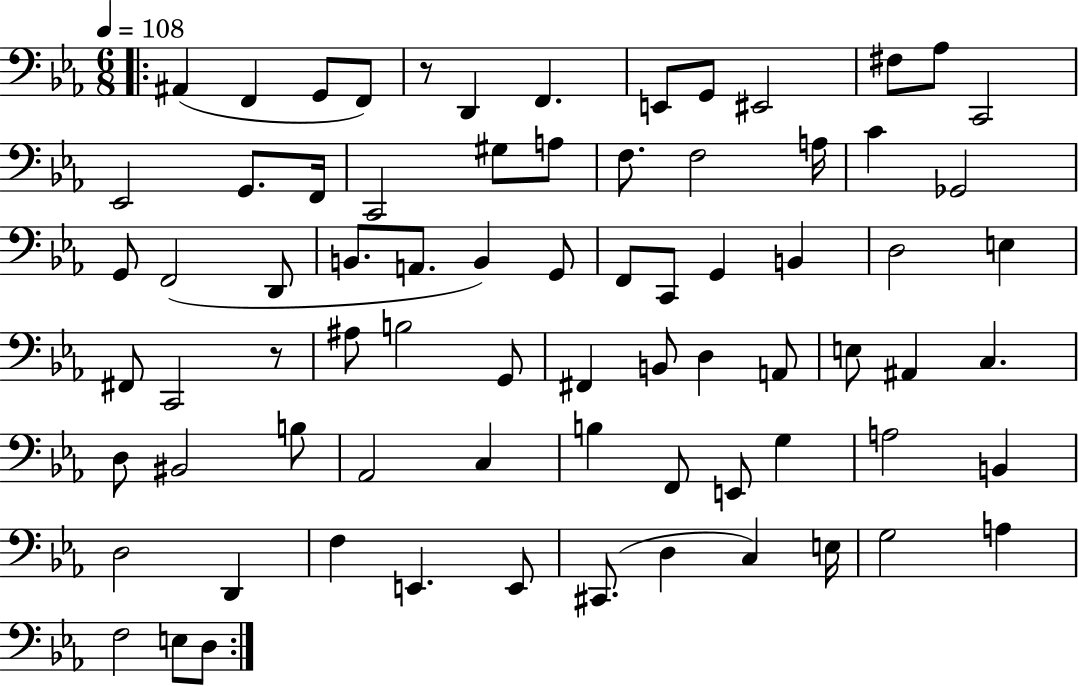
{
  \clef bass
  \numericTimeSignature
  \time 6/8
  \key ees \major
  \tempo 4 = 108
  \repeat volta 2 { \bar ".|:" ais,4( f,4 g,8 f,8) | r8 d,4 f,4. | e,8 g,8 eis,2 | fis8 aes8 c,2 | \break ees,2 g,8. f,16 | c,2 gis8 a8 | f8. f2 a16 | c'4 ges,2 | \break g,8 f,2( d,8 | b,8. a,8. b,4) g,8 | f,8 c,8 g,4 b,4 | d2 e4 | \break fis,8 c,2 r8 | ais8 b2 g,8 | fis,4 b,8 d4 a,8 | e8 ais,4 c4. | \break d8 bis,2 b8 | aes,2 c4 | b4 f,8 e,8 g4 | a2 b,4 | \break d2 d,4 | f4 e,4. e,8 | cis,8.( d4 c4) e16 | g2 a4 | \break f2 e8 d8 | }
}